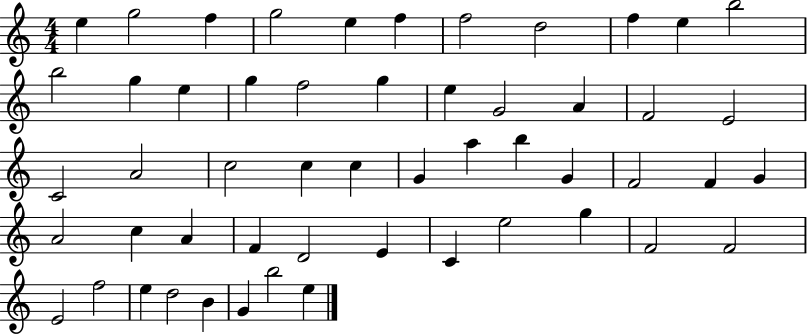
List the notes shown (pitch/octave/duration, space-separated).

E5/q G5/h F5/q G5/h E5/q F5/q F5/h D5/h F5/q E5/q B5/h B5/h G5/q E5/q G5/q F5/h G5/q E5/q G4/h A4/q F4/h E4/h C4/h A4/h C5/h C5/q C5/q G4/q A5/q B5/q G4/q F4/h F4/q G4/q A4/h C5/q A4/q F4/q D4/h E4/q C4/q E5/h G5/q F4/h F4/h E4/h F5/h E5/q D5/h B4/q G4/q B5/h E5/q